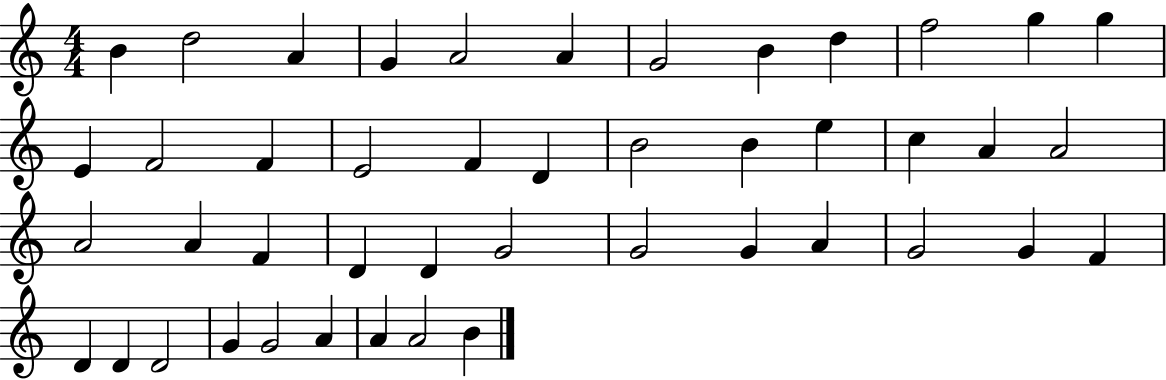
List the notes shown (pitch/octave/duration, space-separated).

B4/q D5/h A4/q G4/q A4/h A4/q G4/h B4/q D5/q F5/h G5/q G5/q E4/q F4/h F4/q E4/h F4/q D4/q B4/h B4/q E5/q C5/q A4/q A4/h A4/h A4/q F4/q D4/q D4/q G4/h G4/h G4/q A4/q G4/h G4/q F4/q D4/q D4/q D4/h G4/q G4/h A4/q A4/q A4/h B4/q